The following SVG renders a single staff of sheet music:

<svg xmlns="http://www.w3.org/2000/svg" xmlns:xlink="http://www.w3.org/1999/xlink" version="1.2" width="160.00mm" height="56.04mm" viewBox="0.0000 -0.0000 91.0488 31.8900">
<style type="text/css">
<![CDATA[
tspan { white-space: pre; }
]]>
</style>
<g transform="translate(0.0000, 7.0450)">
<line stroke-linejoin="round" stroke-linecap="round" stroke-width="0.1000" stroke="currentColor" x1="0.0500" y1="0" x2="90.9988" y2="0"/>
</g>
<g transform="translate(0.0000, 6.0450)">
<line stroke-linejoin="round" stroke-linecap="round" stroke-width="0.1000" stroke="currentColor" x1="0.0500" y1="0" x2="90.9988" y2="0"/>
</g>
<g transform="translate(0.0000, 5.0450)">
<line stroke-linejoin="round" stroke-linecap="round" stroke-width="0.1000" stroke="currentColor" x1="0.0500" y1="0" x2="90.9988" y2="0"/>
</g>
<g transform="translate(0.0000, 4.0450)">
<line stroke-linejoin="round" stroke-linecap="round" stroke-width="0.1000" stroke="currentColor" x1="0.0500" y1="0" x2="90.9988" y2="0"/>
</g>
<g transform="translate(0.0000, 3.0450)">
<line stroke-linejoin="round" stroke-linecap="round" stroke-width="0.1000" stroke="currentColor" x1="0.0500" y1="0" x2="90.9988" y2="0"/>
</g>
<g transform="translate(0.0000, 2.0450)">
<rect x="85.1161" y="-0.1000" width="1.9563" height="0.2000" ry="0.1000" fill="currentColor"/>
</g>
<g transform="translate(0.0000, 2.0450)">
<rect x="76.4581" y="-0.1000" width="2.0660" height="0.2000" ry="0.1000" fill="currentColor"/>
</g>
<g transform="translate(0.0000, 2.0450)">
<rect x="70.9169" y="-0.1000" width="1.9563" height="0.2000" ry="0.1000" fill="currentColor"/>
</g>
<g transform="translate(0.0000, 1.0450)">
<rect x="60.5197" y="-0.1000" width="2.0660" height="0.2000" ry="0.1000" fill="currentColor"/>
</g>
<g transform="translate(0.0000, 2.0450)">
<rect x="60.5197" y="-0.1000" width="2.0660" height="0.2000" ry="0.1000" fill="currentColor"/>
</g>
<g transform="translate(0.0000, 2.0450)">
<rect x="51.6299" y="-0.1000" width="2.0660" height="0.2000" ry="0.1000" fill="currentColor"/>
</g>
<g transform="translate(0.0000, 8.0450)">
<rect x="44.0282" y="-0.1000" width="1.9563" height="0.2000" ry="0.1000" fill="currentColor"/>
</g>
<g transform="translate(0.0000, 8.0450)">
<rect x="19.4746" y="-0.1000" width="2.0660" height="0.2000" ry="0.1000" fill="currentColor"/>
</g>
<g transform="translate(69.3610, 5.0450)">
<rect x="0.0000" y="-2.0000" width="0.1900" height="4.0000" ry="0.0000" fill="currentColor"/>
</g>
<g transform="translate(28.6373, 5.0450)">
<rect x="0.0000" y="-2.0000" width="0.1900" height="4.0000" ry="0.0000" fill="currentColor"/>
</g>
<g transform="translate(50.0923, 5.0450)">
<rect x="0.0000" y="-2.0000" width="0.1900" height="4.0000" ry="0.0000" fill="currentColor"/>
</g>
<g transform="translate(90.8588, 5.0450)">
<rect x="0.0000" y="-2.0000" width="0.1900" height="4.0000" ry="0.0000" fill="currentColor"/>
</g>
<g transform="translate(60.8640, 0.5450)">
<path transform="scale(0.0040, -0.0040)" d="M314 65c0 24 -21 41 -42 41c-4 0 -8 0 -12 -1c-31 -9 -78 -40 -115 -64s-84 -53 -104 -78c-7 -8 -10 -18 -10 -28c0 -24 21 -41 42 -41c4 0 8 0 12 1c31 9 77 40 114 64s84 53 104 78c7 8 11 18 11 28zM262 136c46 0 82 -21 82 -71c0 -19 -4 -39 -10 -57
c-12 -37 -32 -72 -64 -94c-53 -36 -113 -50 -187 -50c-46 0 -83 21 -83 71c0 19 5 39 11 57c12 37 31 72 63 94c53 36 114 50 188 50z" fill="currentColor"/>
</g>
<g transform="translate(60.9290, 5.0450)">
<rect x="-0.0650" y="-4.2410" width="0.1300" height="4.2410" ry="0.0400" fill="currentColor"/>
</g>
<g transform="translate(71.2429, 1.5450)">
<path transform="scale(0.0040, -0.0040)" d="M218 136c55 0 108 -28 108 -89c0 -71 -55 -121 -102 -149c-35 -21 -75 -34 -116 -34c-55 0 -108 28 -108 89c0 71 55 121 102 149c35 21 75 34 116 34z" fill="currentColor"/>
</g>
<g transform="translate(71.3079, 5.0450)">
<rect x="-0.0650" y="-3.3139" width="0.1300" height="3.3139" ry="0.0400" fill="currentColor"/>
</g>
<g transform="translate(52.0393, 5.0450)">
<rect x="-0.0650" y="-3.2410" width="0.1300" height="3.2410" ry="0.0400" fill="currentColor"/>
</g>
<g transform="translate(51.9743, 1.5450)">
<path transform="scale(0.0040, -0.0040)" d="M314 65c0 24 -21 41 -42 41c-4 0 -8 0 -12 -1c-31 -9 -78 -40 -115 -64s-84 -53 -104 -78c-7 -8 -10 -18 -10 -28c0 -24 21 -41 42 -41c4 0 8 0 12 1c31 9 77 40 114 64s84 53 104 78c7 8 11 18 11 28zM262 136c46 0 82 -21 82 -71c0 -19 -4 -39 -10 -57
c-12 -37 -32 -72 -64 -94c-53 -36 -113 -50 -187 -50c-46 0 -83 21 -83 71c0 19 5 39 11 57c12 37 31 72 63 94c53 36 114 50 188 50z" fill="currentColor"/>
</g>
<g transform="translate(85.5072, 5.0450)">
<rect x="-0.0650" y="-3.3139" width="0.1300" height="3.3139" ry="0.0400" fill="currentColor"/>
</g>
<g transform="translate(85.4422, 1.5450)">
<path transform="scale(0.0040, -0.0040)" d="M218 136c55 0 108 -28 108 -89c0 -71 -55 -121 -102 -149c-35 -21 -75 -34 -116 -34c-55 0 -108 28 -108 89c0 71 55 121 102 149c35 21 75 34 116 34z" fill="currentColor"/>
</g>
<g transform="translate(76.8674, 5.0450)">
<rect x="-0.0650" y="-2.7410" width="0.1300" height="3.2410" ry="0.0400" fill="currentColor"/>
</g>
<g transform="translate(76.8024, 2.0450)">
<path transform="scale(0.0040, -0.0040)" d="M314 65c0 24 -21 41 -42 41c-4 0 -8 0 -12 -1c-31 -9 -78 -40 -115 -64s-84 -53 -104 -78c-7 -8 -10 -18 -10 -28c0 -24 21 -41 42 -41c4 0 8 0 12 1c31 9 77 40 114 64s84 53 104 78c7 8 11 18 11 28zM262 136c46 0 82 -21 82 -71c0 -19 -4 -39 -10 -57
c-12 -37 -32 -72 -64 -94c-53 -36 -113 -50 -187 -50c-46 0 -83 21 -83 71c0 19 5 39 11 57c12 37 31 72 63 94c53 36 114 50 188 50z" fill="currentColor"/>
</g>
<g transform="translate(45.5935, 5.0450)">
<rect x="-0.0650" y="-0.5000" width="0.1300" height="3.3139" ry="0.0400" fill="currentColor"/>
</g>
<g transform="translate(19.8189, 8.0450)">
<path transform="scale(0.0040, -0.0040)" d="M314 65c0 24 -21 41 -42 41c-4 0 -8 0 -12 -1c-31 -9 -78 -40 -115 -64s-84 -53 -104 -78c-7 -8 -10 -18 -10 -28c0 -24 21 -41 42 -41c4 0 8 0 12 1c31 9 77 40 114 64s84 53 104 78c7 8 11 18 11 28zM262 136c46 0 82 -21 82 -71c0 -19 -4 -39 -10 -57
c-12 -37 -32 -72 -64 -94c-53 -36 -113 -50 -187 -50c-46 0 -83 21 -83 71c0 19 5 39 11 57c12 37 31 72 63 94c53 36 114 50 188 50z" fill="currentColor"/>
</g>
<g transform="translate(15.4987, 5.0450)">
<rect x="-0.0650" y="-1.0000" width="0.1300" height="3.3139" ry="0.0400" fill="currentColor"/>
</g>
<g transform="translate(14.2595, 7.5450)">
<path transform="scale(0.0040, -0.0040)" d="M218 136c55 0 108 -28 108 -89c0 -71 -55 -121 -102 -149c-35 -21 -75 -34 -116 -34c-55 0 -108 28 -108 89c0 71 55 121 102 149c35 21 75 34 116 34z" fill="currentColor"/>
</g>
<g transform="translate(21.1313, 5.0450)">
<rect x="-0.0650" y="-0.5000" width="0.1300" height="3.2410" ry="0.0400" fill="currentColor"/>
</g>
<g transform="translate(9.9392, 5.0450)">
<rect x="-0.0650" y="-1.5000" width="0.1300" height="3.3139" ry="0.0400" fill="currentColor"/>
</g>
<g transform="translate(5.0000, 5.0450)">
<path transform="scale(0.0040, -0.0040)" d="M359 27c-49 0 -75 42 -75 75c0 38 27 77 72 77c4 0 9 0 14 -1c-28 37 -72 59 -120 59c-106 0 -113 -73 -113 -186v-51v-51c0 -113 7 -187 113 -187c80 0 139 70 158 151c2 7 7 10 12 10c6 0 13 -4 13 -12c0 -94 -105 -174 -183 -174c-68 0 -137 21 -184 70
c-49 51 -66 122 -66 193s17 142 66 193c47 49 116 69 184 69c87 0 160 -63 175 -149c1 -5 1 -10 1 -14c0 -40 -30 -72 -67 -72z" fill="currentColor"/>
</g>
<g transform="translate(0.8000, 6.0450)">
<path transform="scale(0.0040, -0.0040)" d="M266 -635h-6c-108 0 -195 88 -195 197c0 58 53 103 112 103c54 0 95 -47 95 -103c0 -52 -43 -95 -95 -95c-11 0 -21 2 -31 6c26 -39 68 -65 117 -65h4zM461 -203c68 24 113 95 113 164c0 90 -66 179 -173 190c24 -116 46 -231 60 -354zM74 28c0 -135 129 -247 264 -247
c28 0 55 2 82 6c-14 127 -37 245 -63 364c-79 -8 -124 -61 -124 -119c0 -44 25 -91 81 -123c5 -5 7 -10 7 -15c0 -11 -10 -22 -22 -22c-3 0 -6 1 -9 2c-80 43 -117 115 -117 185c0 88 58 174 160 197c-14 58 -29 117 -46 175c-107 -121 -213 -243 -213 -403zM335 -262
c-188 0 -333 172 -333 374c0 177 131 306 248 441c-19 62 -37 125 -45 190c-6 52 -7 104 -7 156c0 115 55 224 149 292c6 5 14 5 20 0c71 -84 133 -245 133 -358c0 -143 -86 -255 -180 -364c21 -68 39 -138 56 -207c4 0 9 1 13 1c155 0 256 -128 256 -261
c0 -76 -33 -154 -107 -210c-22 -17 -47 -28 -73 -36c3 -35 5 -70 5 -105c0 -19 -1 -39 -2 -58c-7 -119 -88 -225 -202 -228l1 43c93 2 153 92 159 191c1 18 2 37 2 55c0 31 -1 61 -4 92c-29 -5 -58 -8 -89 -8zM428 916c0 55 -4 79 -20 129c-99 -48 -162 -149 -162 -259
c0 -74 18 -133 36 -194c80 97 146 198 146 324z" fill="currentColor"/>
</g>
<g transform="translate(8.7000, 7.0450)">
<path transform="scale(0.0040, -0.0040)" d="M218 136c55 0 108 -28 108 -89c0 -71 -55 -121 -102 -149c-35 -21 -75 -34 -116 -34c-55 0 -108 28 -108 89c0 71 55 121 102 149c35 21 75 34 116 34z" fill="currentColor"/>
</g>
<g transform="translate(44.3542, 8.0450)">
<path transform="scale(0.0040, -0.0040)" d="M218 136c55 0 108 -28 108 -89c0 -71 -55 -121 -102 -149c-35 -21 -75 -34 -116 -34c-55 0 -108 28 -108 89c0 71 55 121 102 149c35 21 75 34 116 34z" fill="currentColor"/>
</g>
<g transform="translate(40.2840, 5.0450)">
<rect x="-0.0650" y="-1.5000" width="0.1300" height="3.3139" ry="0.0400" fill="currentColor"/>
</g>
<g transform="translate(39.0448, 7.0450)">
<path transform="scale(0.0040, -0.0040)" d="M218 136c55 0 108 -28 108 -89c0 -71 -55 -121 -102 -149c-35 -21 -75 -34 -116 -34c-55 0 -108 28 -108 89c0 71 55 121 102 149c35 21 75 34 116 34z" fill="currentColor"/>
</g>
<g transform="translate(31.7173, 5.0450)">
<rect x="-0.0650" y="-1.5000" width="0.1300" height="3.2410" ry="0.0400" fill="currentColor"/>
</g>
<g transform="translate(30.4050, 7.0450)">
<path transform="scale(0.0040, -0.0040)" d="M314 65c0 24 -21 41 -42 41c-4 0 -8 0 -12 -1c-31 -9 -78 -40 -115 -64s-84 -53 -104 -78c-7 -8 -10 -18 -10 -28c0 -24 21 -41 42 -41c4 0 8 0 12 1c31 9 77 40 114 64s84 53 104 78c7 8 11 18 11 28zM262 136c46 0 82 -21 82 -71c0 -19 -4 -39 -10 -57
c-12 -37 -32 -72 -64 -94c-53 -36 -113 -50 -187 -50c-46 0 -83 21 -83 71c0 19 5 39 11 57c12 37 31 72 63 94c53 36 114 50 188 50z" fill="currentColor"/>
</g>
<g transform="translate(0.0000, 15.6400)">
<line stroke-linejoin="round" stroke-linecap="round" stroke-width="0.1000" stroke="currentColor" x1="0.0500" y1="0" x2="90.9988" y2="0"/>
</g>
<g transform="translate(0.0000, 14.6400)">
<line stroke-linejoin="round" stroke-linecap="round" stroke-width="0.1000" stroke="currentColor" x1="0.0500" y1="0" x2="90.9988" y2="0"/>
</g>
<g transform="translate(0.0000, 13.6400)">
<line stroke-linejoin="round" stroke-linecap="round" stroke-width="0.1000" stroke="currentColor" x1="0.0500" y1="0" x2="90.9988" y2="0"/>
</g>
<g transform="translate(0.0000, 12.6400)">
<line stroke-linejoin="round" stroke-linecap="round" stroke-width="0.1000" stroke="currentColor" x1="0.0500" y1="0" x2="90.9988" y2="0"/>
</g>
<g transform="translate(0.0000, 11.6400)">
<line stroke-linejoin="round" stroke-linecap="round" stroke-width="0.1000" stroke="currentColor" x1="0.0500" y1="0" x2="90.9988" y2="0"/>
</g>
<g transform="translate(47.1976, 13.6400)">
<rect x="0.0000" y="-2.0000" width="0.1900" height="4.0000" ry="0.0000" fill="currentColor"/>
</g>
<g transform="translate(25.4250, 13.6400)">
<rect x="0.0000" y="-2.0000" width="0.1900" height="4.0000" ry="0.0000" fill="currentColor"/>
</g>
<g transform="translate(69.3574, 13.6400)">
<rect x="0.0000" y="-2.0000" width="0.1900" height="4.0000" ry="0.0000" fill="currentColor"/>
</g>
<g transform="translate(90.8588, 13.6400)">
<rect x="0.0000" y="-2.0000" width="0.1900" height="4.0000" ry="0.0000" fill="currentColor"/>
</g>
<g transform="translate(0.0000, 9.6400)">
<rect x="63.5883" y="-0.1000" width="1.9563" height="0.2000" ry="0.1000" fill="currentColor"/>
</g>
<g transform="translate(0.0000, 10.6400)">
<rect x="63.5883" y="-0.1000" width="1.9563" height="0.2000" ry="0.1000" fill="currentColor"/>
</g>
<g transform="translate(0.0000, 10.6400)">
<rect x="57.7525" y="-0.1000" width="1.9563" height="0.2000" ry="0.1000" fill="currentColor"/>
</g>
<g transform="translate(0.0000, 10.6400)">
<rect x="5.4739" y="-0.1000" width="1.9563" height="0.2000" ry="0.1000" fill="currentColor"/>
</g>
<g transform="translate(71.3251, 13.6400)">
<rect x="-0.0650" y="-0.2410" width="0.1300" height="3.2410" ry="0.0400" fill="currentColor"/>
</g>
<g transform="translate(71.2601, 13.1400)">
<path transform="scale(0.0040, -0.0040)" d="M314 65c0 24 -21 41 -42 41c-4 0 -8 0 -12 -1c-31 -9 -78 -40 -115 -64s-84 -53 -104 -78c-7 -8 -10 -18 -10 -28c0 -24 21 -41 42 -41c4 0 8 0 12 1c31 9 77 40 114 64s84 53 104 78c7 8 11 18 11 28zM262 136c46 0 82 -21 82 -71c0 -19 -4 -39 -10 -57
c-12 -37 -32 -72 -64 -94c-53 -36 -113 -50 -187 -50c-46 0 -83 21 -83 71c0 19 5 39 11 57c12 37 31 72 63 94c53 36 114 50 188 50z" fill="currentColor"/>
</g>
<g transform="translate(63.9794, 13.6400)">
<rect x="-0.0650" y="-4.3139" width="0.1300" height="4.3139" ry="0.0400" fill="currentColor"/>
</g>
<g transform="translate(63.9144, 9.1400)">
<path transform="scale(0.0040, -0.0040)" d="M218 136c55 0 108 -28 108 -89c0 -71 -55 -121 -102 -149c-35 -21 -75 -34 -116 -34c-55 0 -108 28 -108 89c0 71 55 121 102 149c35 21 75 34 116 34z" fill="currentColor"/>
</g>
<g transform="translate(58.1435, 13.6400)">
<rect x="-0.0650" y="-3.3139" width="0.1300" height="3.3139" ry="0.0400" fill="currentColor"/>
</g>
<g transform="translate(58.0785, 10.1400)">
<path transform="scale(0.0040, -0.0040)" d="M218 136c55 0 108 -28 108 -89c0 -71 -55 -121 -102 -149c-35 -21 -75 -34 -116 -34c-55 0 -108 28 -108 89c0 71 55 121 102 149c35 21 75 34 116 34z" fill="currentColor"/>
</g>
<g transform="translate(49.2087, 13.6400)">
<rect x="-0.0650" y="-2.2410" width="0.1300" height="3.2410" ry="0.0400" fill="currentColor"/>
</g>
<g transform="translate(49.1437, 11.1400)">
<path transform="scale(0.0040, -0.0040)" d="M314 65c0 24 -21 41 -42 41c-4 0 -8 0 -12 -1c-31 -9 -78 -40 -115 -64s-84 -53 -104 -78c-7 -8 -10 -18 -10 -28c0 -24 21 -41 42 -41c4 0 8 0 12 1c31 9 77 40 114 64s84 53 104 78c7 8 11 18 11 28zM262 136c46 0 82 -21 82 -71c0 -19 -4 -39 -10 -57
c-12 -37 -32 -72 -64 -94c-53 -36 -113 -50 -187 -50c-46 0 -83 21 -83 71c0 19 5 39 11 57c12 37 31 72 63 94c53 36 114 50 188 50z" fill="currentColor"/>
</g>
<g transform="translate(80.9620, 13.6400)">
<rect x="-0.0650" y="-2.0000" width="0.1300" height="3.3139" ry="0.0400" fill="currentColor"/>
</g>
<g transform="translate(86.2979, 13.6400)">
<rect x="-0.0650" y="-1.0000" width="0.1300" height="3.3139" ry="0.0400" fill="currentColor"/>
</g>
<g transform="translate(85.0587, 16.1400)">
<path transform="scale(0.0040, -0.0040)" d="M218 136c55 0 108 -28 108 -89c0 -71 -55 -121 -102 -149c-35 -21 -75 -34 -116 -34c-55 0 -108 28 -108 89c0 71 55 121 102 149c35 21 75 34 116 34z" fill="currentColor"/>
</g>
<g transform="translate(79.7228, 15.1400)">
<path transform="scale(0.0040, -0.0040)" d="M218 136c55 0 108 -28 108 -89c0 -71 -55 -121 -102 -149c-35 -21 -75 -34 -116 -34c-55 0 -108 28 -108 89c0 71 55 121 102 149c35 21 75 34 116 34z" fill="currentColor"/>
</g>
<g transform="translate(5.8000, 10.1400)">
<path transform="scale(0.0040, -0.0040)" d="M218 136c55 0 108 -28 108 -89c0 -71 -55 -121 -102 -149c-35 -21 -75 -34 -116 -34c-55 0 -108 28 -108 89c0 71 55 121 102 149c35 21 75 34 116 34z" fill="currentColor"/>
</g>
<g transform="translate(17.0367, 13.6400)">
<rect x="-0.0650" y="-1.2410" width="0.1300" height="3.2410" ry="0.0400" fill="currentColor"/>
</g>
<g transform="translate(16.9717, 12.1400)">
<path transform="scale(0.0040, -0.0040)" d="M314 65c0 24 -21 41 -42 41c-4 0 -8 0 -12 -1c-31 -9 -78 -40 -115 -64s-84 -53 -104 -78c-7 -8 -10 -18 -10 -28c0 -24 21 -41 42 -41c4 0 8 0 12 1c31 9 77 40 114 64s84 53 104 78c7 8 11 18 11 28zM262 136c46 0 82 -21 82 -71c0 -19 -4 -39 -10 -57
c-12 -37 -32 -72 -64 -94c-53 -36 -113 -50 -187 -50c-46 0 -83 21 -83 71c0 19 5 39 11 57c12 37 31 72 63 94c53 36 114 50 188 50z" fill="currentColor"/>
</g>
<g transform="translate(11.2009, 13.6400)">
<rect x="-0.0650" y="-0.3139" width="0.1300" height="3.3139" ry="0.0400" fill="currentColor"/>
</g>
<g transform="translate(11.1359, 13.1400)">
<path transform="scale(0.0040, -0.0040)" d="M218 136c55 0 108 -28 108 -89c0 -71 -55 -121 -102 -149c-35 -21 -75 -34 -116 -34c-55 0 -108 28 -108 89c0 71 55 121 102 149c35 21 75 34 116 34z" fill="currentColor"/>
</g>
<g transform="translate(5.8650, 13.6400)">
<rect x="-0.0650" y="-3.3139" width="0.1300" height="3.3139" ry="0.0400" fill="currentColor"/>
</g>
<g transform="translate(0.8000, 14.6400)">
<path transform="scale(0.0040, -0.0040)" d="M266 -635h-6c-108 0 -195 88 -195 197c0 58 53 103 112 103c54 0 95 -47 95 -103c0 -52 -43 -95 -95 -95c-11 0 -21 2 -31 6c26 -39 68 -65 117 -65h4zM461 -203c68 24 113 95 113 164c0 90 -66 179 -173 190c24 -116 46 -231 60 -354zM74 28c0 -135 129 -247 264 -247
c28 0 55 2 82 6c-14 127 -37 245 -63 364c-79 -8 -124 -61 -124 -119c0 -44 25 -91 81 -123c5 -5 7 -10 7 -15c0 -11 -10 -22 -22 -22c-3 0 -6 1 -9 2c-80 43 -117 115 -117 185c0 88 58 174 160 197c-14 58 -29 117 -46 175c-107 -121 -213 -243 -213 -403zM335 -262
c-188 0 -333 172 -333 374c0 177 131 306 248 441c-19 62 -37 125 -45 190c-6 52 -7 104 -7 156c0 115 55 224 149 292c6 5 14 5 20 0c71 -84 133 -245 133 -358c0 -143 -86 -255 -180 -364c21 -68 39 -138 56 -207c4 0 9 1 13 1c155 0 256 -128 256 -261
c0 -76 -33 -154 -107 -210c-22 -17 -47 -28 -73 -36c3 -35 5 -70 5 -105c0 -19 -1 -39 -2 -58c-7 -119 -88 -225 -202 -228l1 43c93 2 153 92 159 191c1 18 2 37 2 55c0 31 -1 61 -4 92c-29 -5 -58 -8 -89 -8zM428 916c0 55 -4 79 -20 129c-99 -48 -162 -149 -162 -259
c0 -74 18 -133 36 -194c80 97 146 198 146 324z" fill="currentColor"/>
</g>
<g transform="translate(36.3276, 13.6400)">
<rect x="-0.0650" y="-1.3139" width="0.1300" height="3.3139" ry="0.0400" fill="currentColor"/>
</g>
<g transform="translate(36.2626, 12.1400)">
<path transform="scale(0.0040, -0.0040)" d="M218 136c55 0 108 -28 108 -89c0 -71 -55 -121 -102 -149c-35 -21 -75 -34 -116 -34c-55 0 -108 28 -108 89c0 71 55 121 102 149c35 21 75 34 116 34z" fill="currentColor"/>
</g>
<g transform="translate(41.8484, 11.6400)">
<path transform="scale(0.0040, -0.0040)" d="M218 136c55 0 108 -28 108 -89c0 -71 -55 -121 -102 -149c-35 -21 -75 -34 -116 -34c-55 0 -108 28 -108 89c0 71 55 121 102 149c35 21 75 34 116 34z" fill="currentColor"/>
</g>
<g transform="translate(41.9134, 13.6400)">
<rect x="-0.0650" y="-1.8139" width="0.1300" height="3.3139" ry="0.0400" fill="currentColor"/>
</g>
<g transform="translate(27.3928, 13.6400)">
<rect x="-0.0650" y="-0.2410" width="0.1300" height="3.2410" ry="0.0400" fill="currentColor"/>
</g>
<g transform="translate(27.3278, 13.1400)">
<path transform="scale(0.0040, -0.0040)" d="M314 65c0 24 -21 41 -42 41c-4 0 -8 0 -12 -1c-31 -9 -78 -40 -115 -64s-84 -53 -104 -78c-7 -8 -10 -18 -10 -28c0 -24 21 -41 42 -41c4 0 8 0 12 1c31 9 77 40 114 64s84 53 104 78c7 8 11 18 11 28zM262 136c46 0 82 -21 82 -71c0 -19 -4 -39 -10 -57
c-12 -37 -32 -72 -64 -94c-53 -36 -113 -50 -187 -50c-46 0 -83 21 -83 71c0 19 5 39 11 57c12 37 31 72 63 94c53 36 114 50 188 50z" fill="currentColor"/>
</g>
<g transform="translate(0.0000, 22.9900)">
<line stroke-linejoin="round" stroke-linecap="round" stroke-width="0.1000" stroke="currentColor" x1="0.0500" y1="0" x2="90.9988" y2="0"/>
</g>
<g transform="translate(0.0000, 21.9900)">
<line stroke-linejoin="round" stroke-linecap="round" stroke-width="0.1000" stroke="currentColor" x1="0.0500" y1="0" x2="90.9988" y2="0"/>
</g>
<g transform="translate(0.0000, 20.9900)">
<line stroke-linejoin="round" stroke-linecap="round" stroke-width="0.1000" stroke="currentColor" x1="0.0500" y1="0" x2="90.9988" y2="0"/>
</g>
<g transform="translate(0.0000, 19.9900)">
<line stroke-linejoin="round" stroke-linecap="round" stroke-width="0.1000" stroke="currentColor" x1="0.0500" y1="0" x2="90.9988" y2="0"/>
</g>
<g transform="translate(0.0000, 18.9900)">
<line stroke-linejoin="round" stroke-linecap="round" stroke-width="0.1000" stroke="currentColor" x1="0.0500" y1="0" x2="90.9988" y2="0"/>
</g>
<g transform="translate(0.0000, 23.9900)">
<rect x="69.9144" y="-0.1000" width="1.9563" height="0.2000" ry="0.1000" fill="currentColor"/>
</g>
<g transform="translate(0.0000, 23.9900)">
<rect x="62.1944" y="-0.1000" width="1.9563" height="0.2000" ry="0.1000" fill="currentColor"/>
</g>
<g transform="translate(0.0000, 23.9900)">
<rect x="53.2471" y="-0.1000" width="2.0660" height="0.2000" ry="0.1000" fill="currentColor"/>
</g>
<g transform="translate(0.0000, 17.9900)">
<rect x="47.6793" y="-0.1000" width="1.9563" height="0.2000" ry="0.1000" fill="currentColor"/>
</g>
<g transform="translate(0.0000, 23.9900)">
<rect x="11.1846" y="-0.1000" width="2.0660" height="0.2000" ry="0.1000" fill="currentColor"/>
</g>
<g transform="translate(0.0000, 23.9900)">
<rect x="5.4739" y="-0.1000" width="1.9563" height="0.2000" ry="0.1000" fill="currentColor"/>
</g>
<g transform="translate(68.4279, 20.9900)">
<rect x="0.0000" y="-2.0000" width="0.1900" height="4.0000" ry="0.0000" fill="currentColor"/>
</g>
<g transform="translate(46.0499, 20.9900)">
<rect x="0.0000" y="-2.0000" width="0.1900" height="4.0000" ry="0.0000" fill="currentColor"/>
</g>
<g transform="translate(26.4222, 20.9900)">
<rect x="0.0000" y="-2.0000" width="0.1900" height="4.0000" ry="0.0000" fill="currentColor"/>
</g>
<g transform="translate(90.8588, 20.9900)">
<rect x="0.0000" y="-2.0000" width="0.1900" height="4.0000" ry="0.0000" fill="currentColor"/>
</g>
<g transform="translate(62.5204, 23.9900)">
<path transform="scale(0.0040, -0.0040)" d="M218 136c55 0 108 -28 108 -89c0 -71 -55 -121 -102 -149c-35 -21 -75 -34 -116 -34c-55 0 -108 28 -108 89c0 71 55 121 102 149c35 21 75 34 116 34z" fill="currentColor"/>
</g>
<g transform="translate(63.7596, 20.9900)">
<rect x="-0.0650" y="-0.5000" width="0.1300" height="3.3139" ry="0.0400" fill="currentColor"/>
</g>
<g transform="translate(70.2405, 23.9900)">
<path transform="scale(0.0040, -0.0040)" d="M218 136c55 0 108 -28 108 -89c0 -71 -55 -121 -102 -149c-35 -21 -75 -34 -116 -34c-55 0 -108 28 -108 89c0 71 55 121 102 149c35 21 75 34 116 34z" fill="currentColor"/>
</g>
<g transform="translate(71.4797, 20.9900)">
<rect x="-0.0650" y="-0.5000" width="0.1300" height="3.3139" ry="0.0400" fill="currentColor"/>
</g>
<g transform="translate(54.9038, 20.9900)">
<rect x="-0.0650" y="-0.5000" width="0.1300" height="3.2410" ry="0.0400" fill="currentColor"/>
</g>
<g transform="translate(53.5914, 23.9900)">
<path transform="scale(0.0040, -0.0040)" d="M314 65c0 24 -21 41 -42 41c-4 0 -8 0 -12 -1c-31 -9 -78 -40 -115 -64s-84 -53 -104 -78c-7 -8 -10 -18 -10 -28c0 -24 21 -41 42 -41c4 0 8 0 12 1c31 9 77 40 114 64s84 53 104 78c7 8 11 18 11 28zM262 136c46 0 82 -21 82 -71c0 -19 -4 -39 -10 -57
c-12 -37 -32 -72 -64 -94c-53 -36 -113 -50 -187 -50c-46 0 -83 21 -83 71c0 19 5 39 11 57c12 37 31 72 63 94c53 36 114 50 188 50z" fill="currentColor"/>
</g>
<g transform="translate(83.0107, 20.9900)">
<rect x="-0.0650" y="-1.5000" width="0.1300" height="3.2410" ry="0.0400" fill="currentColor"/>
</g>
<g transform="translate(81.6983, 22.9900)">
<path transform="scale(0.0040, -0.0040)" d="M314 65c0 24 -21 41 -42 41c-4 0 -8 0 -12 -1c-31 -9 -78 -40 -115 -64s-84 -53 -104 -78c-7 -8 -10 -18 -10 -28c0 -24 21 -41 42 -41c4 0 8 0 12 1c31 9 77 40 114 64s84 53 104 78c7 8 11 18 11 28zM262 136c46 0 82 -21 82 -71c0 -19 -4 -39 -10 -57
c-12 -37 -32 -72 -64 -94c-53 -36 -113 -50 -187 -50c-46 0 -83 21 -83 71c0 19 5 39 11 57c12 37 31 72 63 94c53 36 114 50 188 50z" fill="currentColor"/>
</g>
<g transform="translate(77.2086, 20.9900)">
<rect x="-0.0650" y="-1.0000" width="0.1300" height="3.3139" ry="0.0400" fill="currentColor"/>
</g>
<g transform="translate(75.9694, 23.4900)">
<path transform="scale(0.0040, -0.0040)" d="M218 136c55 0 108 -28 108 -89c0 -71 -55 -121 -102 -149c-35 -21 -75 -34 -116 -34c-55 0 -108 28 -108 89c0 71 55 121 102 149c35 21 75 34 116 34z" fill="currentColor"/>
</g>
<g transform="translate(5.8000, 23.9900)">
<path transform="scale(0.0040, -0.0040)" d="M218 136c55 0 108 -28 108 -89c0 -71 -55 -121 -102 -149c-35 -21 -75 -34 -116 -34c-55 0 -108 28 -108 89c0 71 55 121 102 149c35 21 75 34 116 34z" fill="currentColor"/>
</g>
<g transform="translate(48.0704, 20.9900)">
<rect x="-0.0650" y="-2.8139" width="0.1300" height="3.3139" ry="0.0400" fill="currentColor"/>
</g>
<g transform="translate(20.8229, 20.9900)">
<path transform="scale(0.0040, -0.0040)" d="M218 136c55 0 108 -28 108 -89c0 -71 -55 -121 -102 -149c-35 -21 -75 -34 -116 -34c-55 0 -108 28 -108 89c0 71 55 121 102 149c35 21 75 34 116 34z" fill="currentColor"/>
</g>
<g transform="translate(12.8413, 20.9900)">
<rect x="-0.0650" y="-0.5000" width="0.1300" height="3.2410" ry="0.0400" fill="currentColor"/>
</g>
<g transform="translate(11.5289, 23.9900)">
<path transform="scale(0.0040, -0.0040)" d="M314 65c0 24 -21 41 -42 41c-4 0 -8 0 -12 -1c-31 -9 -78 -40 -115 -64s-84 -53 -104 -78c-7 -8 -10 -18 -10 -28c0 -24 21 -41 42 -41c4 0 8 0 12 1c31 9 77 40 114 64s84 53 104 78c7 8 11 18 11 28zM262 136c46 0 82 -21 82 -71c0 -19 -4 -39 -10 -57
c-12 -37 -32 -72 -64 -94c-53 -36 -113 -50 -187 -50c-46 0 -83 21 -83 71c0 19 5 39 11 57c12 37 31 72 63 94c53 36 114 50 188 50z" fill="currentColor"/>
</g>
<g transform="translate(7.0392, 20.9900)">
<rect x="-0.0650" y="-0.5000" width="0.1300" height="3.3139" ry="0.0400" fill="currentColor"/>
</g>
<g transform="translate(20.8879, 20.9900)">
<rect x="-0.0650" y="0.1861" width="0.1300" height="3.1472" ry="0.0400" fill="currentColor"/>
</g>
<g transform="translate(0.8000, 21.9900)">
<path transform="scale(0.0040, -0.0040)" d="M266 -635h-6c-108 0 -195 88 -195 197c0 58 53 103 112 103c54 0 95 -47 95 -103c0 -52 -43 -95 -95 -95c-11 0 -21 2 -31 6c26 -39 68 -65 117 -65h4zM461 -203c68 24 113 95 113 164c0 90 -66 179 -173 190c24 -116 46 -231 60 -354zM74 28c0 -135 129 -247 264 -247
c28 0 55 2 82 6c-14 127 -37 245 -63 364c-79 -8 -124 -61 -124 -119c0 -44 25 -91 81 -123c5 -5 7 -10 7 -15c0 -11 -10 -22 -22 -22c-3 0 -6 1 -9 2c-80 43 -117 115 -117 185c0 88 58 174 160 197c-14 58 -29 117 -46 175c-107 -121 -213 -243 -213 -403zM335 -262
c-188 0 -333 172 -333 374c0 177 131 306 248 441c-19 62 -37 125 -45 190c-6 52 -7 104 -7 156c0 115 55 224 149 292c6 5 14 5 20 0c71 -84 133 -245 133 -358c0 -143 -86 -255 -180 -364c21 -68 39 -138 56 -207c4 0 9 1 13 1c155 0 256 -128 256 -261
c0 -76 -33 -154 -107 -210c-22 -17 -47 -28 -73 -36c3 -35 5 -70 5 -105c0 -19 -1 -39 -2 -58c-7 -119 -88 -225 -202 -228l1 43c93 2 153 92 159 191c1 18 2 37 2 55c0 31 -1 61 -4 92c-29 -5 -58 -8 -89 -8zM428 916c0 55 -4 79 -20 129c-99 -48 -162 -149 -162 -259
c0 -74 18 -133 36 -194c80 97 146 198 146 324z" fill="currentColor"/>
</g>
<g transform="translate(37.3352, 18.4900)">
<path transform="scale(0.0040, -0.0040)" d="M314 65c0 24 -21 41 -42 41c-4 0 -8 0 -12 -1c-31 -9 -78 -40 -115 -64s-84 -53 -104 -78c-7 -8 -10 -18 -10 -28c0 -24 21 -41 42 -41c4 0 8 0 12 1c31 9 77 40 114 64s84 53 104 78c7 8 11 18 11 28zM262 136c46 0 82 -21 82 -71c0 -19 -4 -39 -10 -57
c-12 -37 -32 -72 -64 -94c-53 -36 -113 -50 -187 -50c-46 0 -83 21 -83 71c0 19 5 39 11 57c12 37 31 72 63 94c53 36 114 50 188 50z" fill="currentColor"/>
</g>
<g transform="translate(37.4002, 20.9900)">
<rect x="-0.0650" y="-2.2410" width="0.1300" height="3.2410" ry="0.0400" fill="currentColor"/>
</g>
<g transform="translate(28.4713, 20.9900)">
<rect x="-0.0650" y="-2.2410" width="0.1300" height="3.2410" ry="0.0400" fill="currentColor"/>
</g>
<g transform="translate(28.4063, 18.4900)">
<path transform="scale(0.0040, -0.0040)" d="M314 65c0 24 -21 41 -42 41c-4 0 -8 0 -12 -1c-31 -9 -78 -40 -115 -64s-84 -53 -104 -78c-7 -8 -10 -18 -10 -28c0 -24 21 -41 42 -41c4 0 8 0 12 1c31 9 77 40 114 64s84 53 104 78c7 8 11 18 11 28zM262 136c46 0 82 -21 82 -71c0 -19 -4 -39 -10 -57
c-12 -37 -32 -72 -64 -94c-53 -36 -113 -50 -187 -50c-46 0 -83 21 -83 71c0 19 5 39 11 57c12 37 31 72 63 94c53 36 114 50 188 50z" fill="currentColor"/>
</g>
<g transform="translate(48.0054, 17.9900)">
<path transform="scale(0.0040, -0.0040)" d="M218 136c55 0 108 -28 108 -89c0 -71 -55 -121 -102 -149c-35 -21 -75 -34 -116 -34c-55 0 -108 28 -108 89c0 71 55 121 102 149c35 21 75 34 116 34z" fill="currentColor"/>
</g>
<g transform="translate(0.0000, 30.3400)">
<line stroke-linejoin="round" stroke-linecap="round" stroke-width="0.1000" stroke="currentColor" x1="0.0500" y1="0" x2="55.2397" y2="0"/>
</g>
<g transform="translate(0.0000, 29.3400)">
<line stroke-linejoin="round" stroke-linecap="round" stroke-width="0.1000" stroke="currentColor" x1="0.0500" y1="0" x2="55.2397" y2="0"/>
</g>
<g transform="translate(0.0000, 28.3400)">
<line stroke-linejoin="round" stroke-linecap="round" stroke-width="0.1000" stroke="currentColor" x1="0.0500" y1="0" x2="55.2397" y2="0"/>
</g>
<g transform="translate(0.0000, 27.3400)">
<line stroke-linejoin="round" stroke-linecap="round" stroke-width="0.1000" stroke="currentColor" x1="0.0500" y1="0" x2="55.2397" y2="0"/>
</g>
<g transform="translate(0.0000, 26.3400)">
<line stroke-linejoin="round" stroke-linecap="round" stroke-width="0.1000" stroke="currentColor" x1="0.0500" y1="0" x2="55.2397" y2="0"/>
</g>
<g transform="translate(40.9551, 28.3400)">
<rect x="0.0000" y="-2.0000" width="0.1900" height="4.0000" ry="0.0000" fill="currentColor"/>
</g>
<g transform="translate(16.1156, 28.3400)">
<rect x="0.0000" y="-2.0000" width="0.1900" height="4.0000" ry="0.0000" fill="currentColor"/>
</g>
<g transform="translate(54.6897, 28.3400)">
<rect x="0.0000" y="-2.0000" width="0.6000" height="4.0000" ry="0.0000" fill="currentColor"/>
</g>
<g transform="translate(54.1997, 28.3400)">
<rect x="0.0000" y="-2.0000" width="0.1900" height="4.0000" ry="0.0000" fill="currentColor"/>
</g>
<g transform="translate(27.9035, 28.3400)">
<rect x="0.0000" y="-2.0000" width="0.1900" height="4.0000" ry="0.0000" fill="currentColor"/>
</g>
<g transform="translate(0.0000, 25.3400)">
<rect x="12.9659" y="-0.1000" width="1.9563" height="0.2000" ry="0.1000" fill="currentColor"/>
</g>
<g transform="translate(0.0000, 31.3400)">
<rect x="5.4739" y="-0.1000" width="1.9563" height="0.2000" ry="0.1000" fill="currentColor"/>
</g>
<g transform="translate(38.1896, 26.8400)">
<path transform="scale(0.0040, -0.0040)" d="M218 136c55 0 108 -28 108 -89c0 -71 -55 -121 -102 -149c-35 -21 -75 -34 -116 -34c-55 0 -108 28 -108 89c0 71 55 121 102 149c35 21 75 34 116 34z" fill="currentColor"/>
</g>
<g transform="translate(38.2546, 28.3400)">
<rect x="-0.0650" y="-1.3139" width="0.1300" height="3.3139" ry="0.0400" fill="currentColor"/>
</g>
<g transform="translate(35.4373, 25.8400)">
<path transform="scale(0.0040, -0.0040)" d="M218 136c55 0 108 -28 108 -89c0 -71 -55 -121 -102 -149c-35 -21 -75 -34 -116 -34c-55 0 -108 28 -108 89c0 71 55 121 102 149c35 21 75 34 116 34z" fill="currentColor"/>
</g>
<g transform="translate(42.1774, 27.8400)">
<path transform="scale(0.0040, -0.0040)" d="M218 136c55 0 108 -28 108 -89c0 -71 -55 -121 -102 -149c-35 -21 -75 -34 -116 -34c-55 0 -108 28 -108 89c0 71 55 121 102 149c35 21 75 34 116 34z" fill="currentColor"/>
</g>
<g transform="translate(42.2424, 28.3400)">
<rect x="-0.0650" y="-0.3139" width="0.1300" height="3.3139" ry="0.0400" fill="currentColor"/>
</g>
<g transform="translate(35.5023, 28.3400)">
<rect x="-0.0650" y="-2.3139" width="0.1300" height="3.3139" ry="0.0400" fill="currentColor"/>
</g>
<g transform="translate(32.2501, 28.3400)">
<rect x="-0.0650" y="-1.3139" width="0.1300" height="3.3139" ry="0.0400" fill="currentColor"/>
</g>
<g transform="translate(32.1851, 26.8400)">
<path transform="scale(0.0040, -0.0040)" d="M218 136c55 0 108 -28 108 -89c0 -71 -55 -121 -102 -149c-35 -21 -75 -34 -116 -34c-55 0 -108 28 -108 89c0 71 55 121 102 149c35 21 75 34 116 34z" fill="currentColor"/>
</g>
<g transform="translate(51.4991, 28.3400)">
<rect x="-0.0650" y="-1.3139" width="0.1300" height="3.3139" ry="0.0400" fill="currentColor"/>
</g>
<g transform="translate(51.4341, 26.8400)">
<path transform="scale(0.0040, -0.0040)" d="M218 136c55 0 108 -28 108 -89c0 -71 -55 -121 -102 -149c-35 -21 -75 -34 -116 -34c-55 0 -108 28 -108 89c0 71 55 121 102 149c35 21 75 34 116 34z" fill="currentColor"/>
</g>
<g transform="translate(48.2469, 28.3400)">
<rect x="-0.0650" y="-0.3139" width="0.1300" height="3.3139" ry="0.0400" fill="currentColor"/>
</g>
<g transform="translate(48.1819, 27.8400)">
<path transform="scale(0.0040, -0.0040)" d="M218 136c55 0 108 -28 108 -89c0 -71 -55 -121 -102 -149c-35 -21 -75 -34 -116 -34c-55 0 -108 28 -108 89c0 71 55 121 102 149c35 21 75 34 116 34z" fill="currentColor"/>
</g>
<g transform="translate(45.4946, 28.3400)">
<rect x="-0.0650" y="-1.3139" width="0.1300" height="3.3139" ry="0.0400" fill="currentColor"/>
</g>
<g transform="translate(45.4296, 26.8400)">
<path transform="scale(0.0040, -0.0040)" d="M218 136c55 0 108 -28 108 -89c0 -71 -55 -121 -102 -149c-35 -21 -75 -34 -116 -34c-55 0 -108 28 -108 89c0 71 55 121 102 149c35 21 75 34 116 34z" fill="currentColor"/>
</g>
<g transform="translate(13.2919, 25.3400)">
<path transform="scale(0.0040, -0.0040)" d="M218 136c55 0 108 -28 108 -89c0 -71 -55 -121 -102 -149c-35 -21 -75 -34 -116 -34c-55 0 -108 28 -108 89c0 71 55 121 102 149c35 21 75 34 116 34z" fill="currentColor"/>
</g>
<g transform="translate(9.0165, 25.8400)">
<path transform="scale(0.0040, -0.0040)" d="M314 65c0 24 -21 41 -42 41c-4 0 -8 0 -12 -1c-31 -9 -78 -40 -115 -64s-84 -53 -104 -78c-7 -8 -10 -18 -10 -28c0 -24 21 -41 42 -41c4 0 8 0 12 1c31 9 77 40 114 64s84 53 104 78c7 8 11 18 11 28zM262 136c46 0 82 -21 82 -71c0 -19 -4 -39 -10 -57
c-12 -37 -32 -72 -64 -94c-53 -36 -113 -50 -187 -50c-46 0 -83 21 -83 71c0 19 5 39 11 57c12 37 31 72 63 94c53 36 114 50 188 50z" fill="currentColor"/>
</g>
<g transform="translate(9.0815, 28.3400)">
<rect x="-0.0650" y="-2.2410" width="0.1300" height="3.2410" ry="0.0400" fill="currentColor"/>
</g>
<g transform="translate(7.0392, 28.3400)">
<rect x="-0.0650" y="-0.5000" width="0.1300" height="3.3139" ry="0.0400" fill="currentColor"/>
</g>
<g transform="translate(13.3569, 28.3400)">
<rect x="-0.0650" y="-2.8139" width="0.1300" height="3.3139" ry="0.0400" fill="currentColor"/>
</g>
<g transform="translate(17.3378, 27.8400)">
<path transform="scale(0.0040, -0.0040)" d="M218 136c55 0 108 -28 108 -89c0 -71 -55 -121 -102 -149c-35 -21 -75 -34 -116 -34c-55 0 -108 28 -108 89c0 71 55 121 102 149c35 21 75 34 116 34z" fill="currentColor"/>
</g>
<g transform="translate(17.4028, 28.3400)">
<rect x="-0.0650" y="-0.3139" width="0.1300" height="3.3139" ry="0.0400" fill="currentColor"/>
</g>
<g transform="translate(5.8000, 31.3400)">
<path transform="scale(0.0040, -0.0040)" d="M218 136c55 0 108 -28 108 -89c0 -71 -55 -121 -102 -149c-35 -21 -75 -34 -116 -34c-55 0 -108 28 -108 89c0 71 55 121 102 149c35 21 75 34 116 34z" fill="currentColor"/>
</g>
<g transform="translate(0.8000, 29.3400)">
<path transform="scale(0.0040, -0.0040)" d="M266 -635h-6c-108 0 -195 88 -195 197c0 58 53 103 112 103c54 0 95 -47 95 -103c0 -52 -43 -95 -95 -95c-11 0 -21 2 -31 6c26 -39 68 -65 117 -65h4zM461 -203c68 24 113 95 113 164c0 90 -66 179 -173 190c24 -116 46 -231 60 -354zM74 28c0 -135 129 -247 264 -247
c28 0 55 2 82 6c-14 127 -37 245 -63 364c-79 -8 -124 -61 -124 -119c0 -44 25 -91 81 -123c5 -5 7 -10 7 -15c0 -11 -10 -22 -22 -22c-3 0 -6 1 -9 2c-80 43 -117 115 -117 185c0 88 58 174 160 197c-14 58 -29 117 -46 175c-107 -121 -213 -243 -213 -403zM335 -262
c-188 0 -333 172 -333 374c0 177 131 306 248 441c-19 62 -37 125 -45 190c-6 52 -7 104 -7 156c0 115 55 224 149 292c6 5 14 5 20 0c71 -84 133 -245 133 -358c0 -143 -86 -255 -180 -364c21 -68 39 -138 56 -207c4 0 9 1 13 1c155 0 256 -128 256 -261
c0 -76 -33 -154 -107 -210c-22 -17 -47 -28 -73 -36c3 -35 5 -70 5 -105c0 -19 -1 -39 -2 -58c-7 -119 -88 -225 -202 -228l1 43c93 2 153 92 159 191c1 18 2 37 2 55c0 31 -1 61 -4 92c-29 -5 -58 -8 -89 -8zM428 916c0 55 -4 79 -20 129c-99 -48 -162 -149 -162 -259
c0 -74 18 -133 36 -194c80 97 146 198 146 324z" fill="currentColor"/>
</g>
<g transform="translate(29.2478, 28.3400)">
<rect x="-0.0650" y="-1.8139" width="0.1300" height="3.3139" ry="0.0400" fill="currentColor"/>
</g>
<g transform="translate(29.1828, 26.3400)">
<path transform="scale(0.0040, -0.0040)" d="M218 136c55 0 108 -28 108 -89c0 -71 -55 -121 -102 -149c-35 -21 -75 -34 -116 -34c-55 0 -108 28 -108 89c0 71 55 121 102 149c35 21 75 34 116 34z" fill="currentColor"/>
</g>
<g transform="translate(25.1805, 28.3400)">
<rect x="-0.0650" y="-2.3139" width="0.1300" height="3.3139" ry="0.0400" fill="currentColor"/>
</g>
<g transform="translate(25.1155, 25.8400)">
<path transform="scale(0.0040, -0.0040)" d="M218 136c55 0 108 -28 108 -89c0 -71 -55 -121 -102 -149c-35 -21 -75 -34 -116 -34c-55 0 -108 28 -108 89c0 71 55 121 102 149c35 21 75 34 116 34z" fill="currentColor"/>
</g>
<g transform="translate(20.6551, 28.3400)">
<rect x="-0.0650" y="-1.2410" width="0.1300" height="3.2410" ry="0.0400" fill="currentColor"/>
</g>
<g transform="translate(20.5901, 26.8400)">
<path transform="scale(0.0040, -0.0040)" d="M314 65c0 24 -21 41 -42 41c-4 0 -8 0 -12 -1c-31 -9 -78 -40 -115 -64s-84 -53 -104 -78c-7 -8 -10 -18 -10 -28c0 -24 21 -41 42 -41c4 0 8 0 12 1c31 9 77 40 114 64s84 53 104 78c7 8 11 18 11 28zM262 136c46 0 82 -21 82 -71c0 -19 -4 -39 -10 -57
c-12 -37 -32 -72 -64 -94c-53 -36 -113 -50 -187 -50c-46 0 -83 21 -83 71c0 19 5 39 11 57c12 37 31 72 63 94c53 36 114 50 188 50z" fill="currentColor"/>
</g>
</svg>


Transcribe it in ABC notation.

X:1
T:
M:C
L:1/8
K:C
E2 D2 C4 | E4 E2 C2 | b4 d'4 | b2 a4 b2 |
b2 c2 e4 | c4 e2 f2 | g4 b2 d'2 | c4 F2 D2 |
C2 C4 B2 | g4 g4 | a2 C4 C2 | C2 D2 E4 |
C2 g4 a2 | c2 e4 g2 | f2 e2 g2 e2 | c2 e2 c2 e2 |]